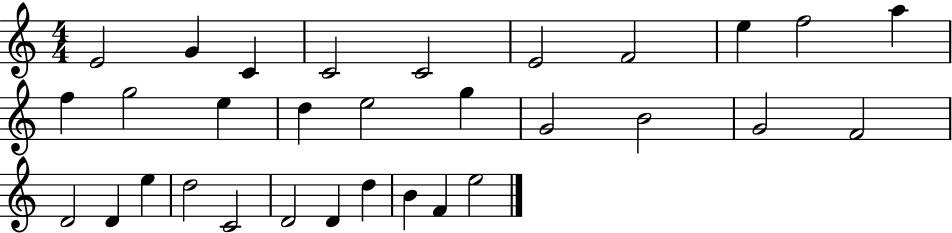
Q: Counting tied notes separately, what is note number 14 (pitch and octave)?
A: D5